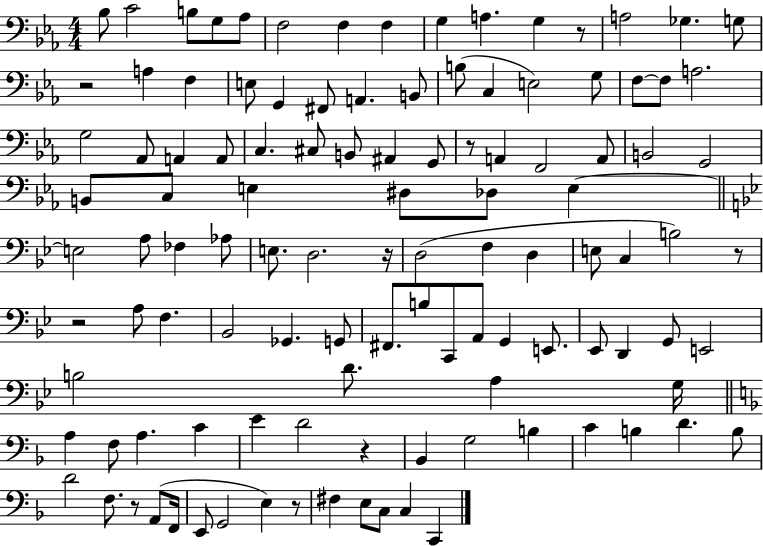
Bb3/e C4/h B3/e G3/e Ab3/e F3/h F3/q F3/q G3/q A3/q. G3/q R/e A3/h Gb3/q. G3/e R/h A3/q F3/q E3/e G2/q F#2/e A2/q. B2/e B3/e C3/q E3/h G3/e F3/e F3/e A3/h. G3/h Ab2/e A2/q A2/e C3/q. C#3/e B2/e A#2/q G2/e R/e A2/q F2/h A2/e B2/h G2/h B2/e C3/e E3/q D#3/e Db3/e E3/q E3/h A3/e Fb3/q Ab3/e E3/e. D3/h. R/s D3/h F3/q D3/q E3/e C3/q B3/h R/e R/h A3/e F3/q. Bb2/h Gb2/q. G2/e F#2/e. B3/e C2/e A2/e G2/q E2/e. Eb2/e D2/q G2/e E2/h B3/h D4/e. A3/q G3/s A3/q F3/e A3/q. C4/q E4/q D4/h R/q Bb2/q G3/h B3/q C4/q B3/q D4/q. B3/e D4/h F3/e. R/e A2/e F2/s E2/e G2/h E3/q R/e F#3/q E3/e C3/e C3/q C2/q